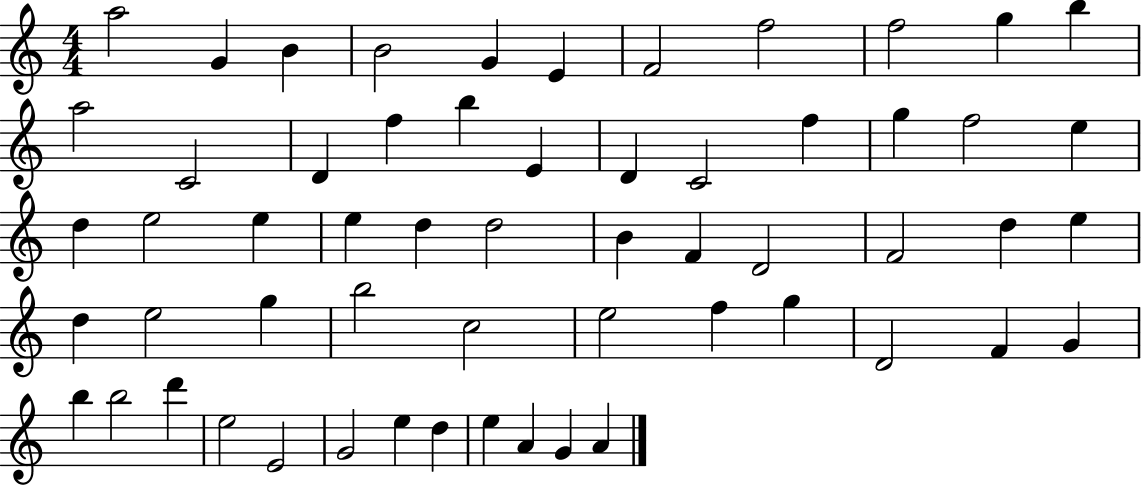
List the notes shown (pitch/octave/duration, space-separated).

A5/h G4/q B4/q B4/h G4/q E4/q F4/h F5/h F5/h G5/q B5/q A5/h C4/h D4/q F5/q B5/q E4/q D4/q C4/h F5/q G5/q F5/h E5/q D5/q E5/h E5/q E5/q D5/q D5/h B4/q F4/q D4/h F4/h D5/q E5/q D5/q E5/h G5/q B5/h C5/h E5/h F5/q G5/q D4/h F4/q G4/q B5/q B5/h D6/q E5/h E4/h G4/h E5/q D5/q E5/q A4/q G4/q A4/q